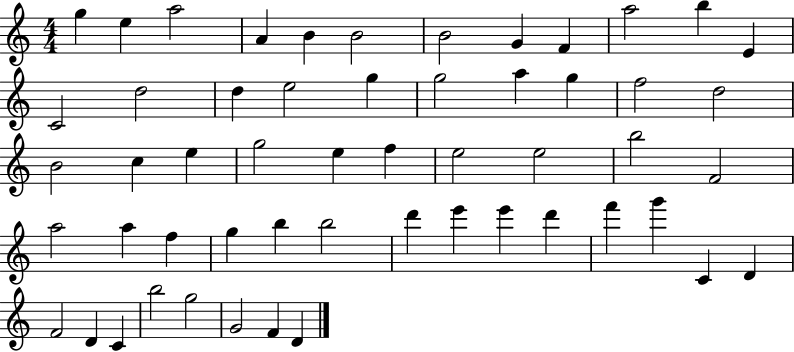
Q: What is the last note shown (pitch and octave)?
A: D4